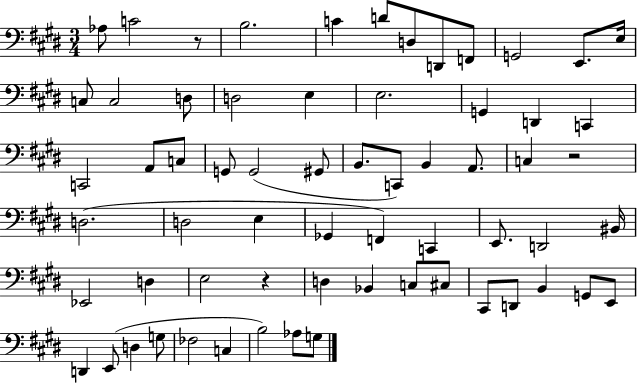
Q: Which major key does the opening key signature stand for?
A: E major